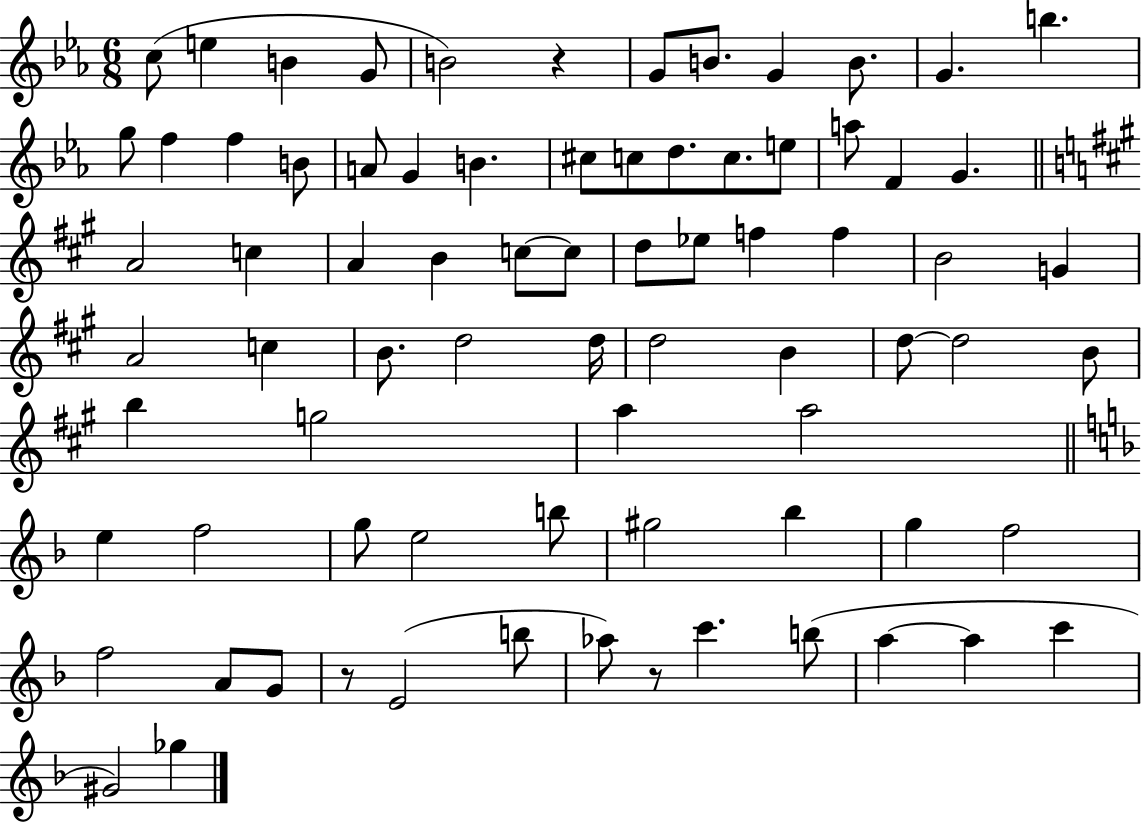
{
  \clef treble
  \numericTimeSignature
  \time 6/8
  \key ees \major
  c''8( e''4 b'4 g'8 | b'2) r4 | g'8 b'8. g'4 b'8. | g'4. b''4. | \break g''8 f''4 f''4 b'8 | a'8 g'4 b'4. | cis''8 c''8 d''8. c''8. e''8 | a''8 f'4 g'4. | \break \bar "||" \break \key a \major a'2 c''4 | a'4 b'4 c''8~ c''8 | d''8 ees''8 f''4 f''4 | b'2 g'4 | \break a'2 c''4 | b'8. d''2 d''16 | d''2 b'4 | d''8~ d''2 b'8 | \break b''4 g''2 | a''4 a''2 | \bar "||" \break \key f \major e''4 f''2 | g''8 e''2 b''8 | gis''2 bes''4 | g''4 f''2 | \break f''2 a'8 g'8 | r8 e'2( b''8 | aes''8) r8 c'''4. b''8( | a''4~ a''4 c'''4 | \break gis'2) ges''4 | \bar "|."
}